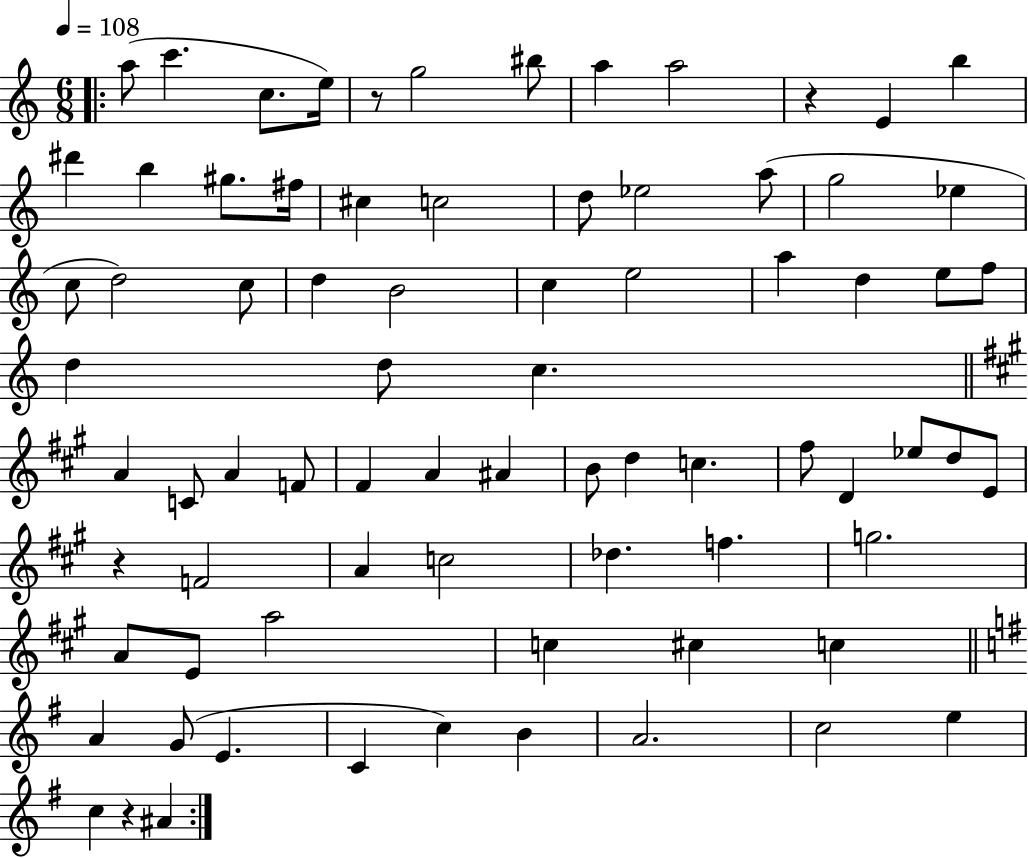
{
  \clef treble
  \numericTimeSignature
  \time 6/8
  \key c \major
  \tempo 4 = 108
  \repeat volta 2 { \bar ".|:" a''8( c'''4. c''8. e''16) | r8 g''2 bis''8 | a''4 a''2 | r4 e'4 b''4 | \break dis'''4 b''4 gis''8. fis''16 | cis''4 c''2 | d''8 ees''2 a''8( | g''2 ees''4 | \break c''8 d''2) c''8 | d''4 b'2 | c''4 e''2 | a''4 d''4 e''8 f''8 | \break d''4 d''8 c''4. | \bar "||" \break \key a \major a'4 c'8 a'4 f'8 | fis'4 a'4 ais'4 | b'8 d''4 c''4. | fis''8 d'4 ees''8 d''8 e'8 | \break r4 f'2 | a'4 c''2 | des''4. f''4. | g''2. | \break a'8 e'8 a''2 | c''4 cis''4 c''4 | \bar "||" \break \key g \major a'4 g'8( e'4. | c'4 c''4) b'4 | a'2. | c''2 e''4 | \break c''4 r4 ais'4 | }
}